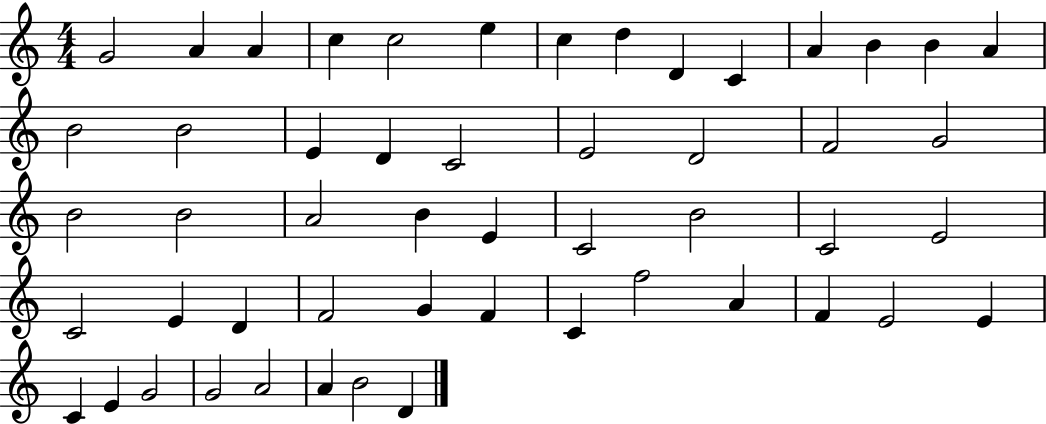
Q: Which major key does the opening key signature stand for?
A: C major